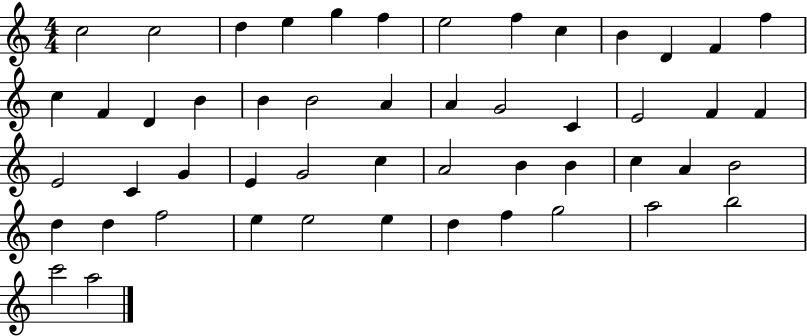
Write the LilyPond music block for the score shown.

{
  \clef treble
  \numericTimeSignature
  \time 4/4
  \key c \major
  c''2 c''2 | d''4 e''4 g''4 f''4 | e''2 f''4 c''4 | b'4 d'4 f'4 f''4 | \break c''4 f'4 d'4 b'4 | b'4 b'2 a'4 | a'4 g'2 c'4 | e'2 f'4 f'4 | \break e'2 c'4 g'4 | e'4 g'2 c''4 | a'2 b'4 b'4 | c''4 a'4 b'2 | \break d''4 d''4 f''2 | e''4 e''2 e''4 | d''4 f''4 g''2 | a''2 b''2 | \break c'''2 a''2 | \bar "|."
}